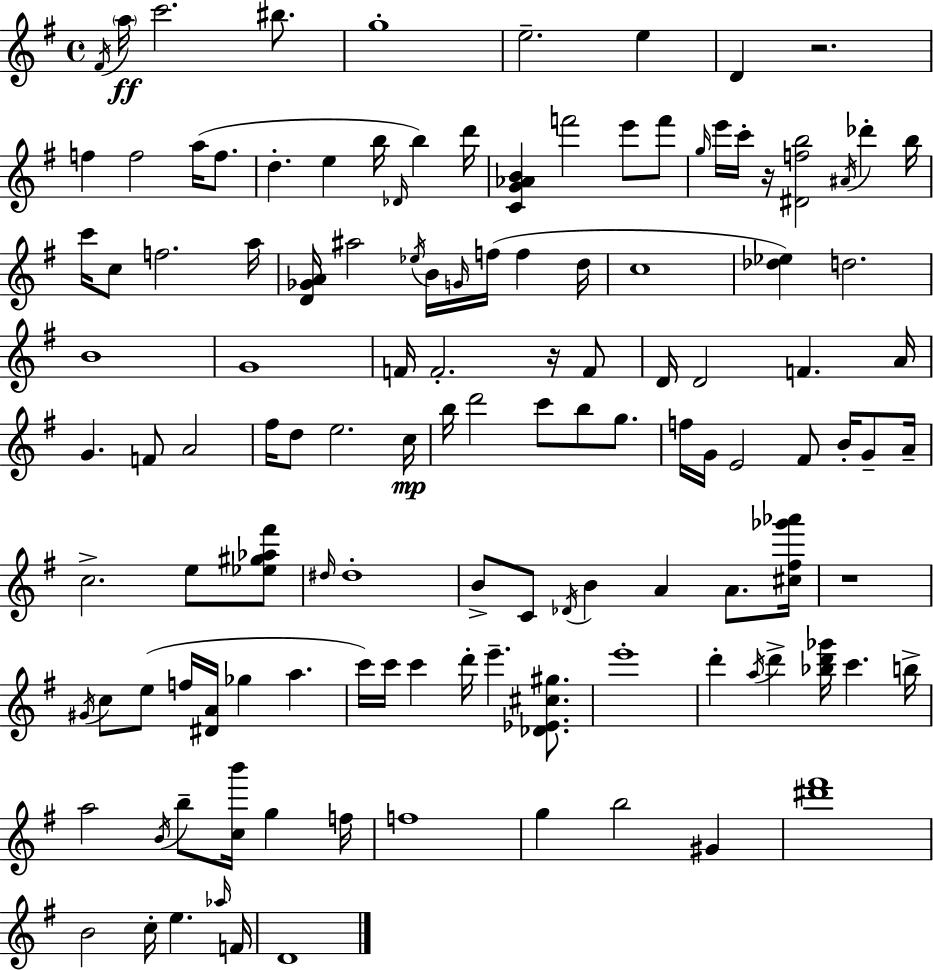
{
  \clef treble
  \time 4/4
  \defaultTimeSignature
  \key g \major
  \acciaccatura { fis'16 }\ff \parenthesize a''16 c'''2. bis''8. | g''1-. | e''2.-- e''4 | d'4 r2. | \break f''4 f''2 a''16( f''8. | d''4.-. e''4 b''16 \grace { des'16 }) b''4 d'''16 | <c' g' aes' b'>4 f'''2 e'''8 f'''8 | \grace { g''16 } e'''16 c'''16-. r16 <dis' f'' b''>2 \acciaccatura { ais'16 } des'''4-. b''16 | \break c'''16 c''8 f''2. a''16 | <d' ges' a'>16 ais''2 \acciaccatura { ees''16 } b'16 \grace { g'16 } f''16( f''4 d''16 | c''1 | <des'' ees''>4) d''2. | \break b'1 | g'1 | f'16 f'2.-. r16 f'8 | d'16 d'2 f'4. a'16 | \break g'4. f'8 a'2 | fis''16 d''8 e''2. c''16\mp | b''16 d'''2 c'''8 b''8 g''8. | f''16 g'16 e'2 fis'8 b'16-. g'8-- a'16-- | \break c''2.-> e''8 <ees'' gis'' aes'' fis'''>8 | \grace { dis''16 } dis''1-. | b'8-> c'8 \acciaccatura { des'16 } b'4 a'4 a'8. <cis'' fis'' ges''' aes'''>16 | r1 | \break \acciaccatura { gis'16 } c''8 e''8( f''16 <dis' a'>16 ges''4 a''4. | c'''16) c'''16 c'''4 d'''16-. e'''4.-- <des' ees' cis'' gis''>8. | e'''1-. | d'''4-. \acciaccatura { a''16 } d'''4-> <bes'' d''' ges'''>16 c'''4. b''16-> | \break a''2 \acciaccatura { b'16 } b''8-- <c'' b'''>16 g''4 f''16 | f''1 | g''4 b''2 gis'4 | <dis''' fis'''>1 | \break b'2 c''16-. e''4. \grace { aes''16 } f'16 | d'1 | \bar "|."
}